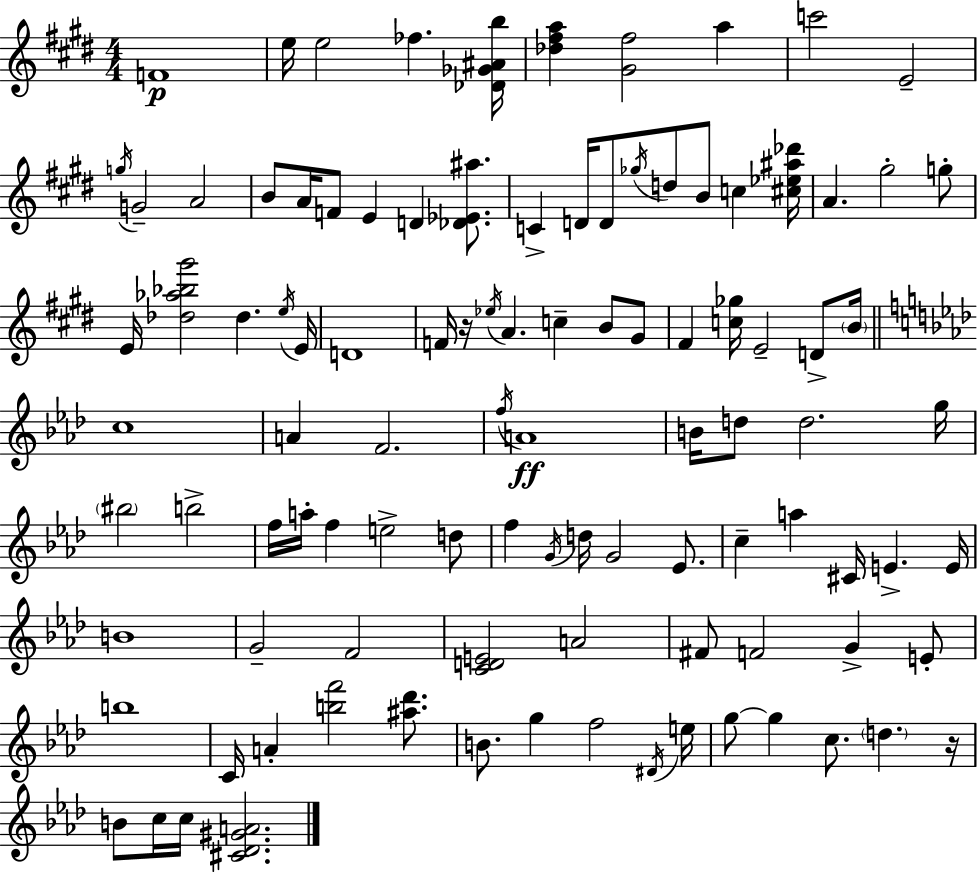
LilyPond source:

{
  \clef treble
  \numericTimeSignature
  \time 4/4
  \key e \major
  f'1\p | e''16 e''2 fes''4. <des' ges' ais' b''>16 | <des'' fis'' a''>4 <gis' fis''>2 a''4 | c'''2 e'2-- | \break \acciaccatura { g''16 } g'2-- a'2 | b'8 a'16 f'8 e'4 d'4 <des' ees' ais''>8. | c'4-> d'16 d'8 \acciaccatura { ges''16 } d''8 b'8 c''4 <cis'' ees'' ais'' des'''>16 | a'4. gis''2-. g''8-. | \break e'16 <des'' aes'' bes'' gis'''>2 des''4. \acciaccatura { e''16 } e'16 | d'1 | f'16 r16 \acciaccatura { ees''16 } a'4. c''4-- b'8 gis'8 | fis'4 <c'' ges''>16 e'2-- d'8-> \parenthesize b'16 | \break \bar "||" \break \key aes \major c''1 | a'4 f'2. | \acciaccatura { f''16 }\ff a'1 | b'16 d''8 d''2. g''16 | \break \parenthesize bis''2 b''2-> | f''16 a''16-. f''4 e''2-> d''8 | f''4 \acciaccatura { g'16 } d''16 g'2 ees'8. | c''4-- a''4 cis'16 e'4.-> e'16 | \break b'1 | g'2-- f'2 | <c' d' e'>2 a'2 | fis'8 f'2 g'4-> e'8-. | \break b''1 | c'16 a'4-. <b'' f'''>2 <ais'' des'''>8. | b'8. g''4 f''2 \acciaccatura { dis'16 } e''16 | g''8~ g''4 c''8. \parenthesize d''4. r16 | \break b'8 c''16 c''16 <cis' des' gis' a'>2. | \bar "|."
}